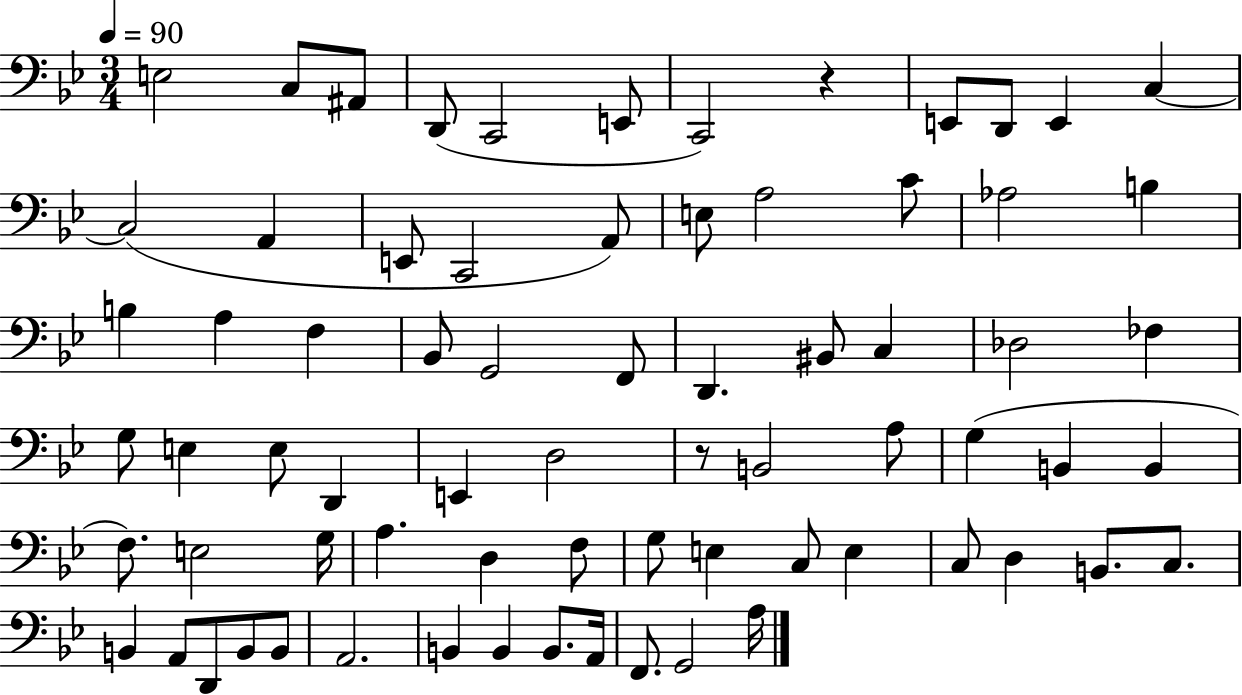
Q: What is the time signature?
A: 3/4